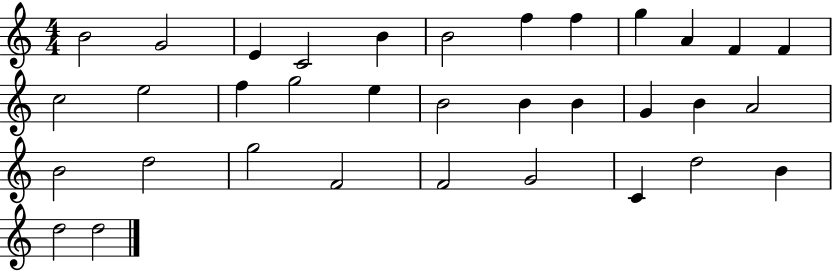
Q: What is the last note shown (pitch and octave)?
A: D5